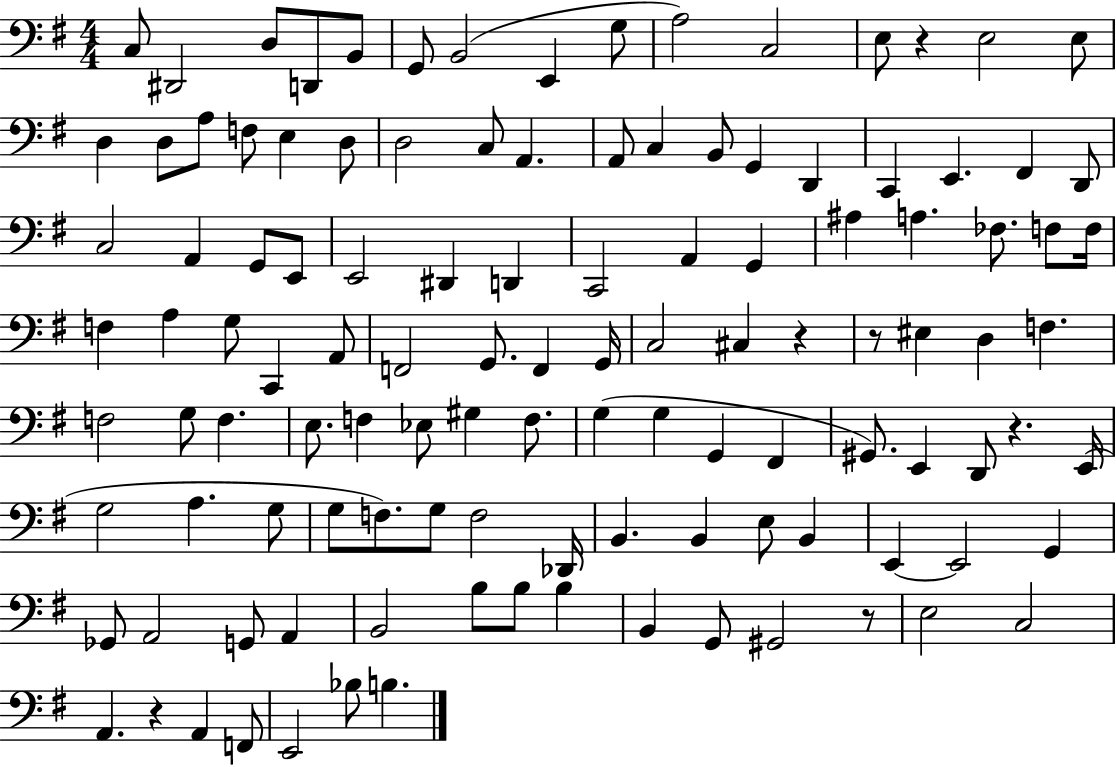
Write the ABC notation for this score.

X:1
T:
M:4/4
L:1/8
K:G clef=bass
C, ^D,,4 =D, =D,, B,, | G,, (B,,4 E,,2 G, | A,4) C,4 | E, z2 E,4 E, |
D,2 D, A, =F, E,2 D, | D,4 C, A,,3 | A,, C,2 B,, G,,2 D,,2 | C,,2 E,,3 F,,2 D,, |
C,4 A,,2 G,, E,, | E,,4 ^D,,2 =D,,2 | C,,4 A,,2 G,,2 | ^A,2 =A,3 _F,3/2 =F, =F,/2 |
=F,2 A,2 G, C,,2 A,, | =F,,4 G,,3/2 =F,,2 G,,/2 | C,4 ^C,2 z2 | z ^E,2 D,2 =F,3 |
=F,4 G, =F,3 | E,3/2 =F,2 _E, ^G,2 =F,3/2 | (G,2 G,2 G,,2 F,,2 | ^G,,3/2) E,,2 D,, z3 (E,,/2 |
G,4 A,3 G, | G, =F,3/2) G, =F,4 _D,,/2 | B,,3 B,,2 E, B,,2 | E,,2- E,,4 G,,2 |
_G,, A,,4 =G,, A,,2 | B,,4 B, B, B,2 | B,,2 G,, ^G,,4 z | E,4 C,4 |
A,,3 z2 A,,2 =F,, | E,,4 _B, =B,3 |]